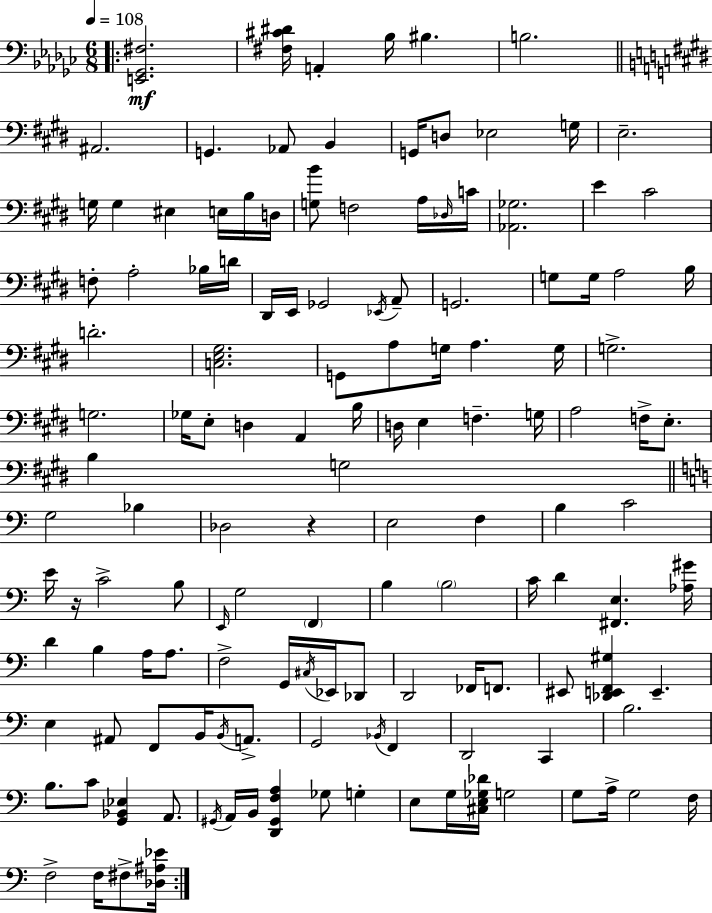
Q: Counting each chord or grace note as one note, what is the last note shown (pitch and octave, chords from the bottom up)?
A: [Db3,A#3,Eb4]